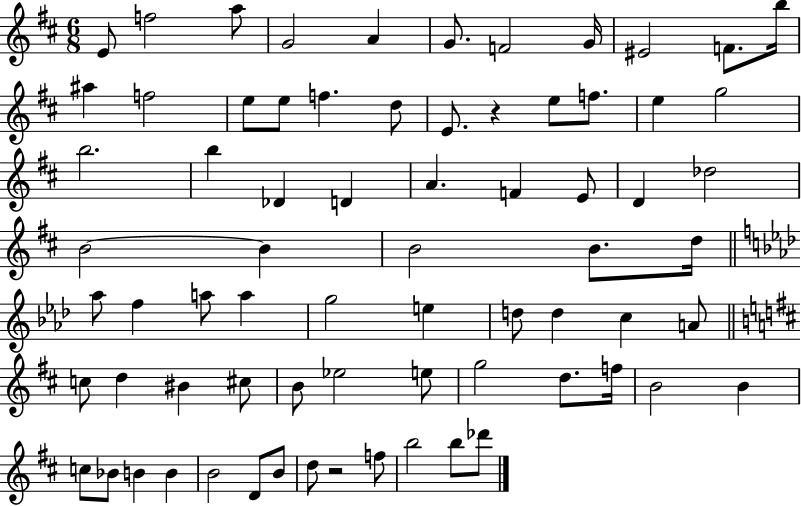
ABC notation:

X:1
T:
M:6/8
L:1/8
K:D
E =f4 a | G4 A2 | G3/2 =F4 G/2 | ^E4 =F3/2 b/2 |
^a2 =f4 | e e =f3 d | E3/2 z2 e =f3/2 | e2 g4 |
b6 | b2 _D2 =D2 | A3 =F2 E | D2 _d4 |
B4- B2 | B4 B3/2 d/2 ||
K:Ab
a f2 =a =a2 | g4 =e2 | =d =d2 c2 =A ||
K:Bm
=c d2 ^B2 ^c | B _e4 =e | g4 d3/2 =f/2 | B4 B2 |
=c _B =B2 =B2 | B4 D B | d z4 =f | b4 b _d' |]